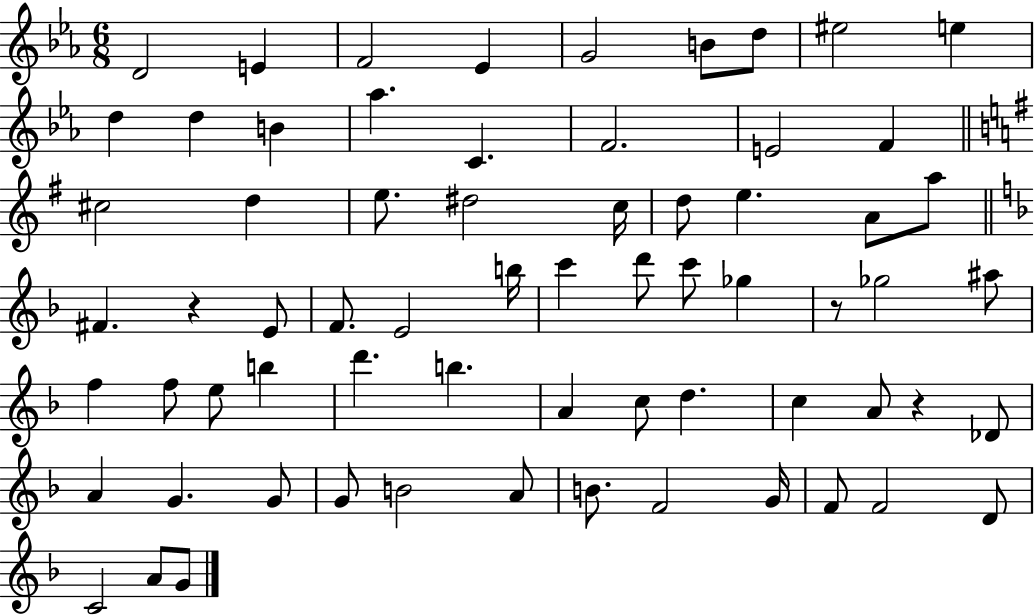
D4/h E4/q F4/h Eb4/q G4/h B4/e D5/e E#5/h E5/q D5/q D5/q B4/q Ab5/q. C4/q. F4/h. E4/h F4/q C#5/h D5/q E5/e. D#5/h C5/s D5/e E5/q. A4/e A5/e F#4/q. R/q E4/e F4/e. E4/h B5/s C6/q D6/e C6/e Gb5/q R/e Gb5/h A#5/e F5/q F5/e E5/e B5/q D6/q. B5/q. A4/q C5/e D5/q. C5/q A4/e R/q Db4/e A4/q G4/q. G4/e G4/e B4/h A4/e B4/e. F4/h G4/s F4/e F4/h D4/e C4/h A4/e G4/e